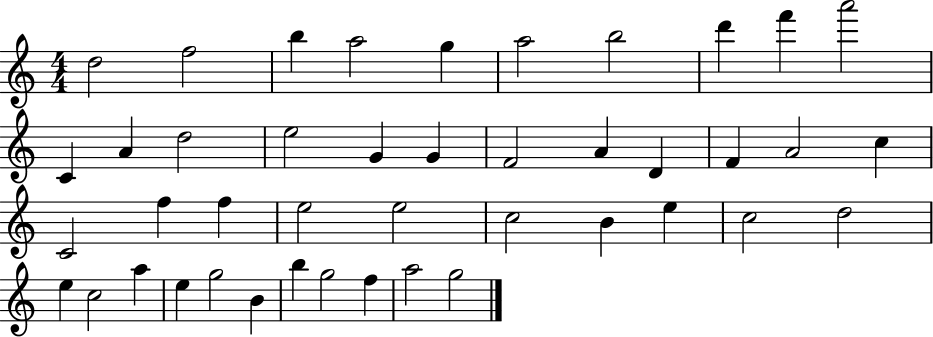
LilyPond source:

{
  \clef treble
  \numericTimeSignature
  \time 4/4
  \key c \major
  d''2 f''2 | b''4 a''2 g''4 | a''2 b''2 | d'''4 f'''4 a'''2 | \break c'4 a'4 d''2 | e''2 g'4 g'4 | f'2 a'4 d'4 | f'4 a'2 c''4 | \break c'2 f''4 f''4 | e''2 e''2 | c''2 b'4 e''4 | c''2 d''2 | \break e''4 c''2 a''4 | e''4 g''2 b'4 | b''4 g''2 f''4 | a''2 g''2 | \break \bar "|."
}